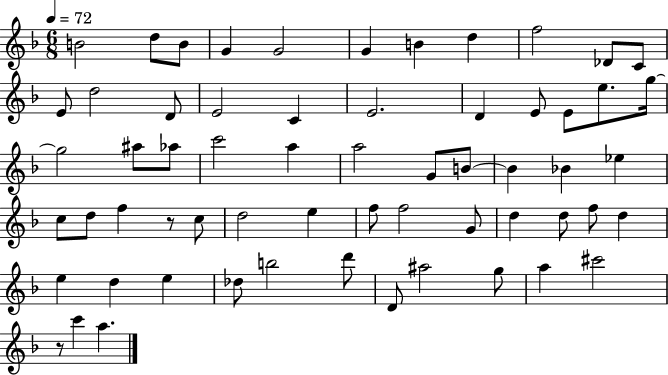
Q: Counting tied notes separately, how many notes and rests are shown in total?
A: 61